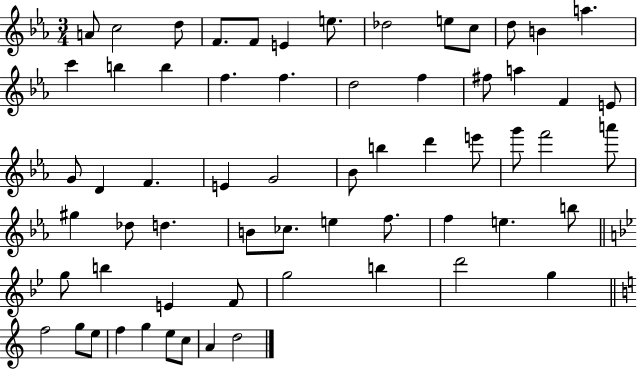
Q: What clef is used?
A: treble